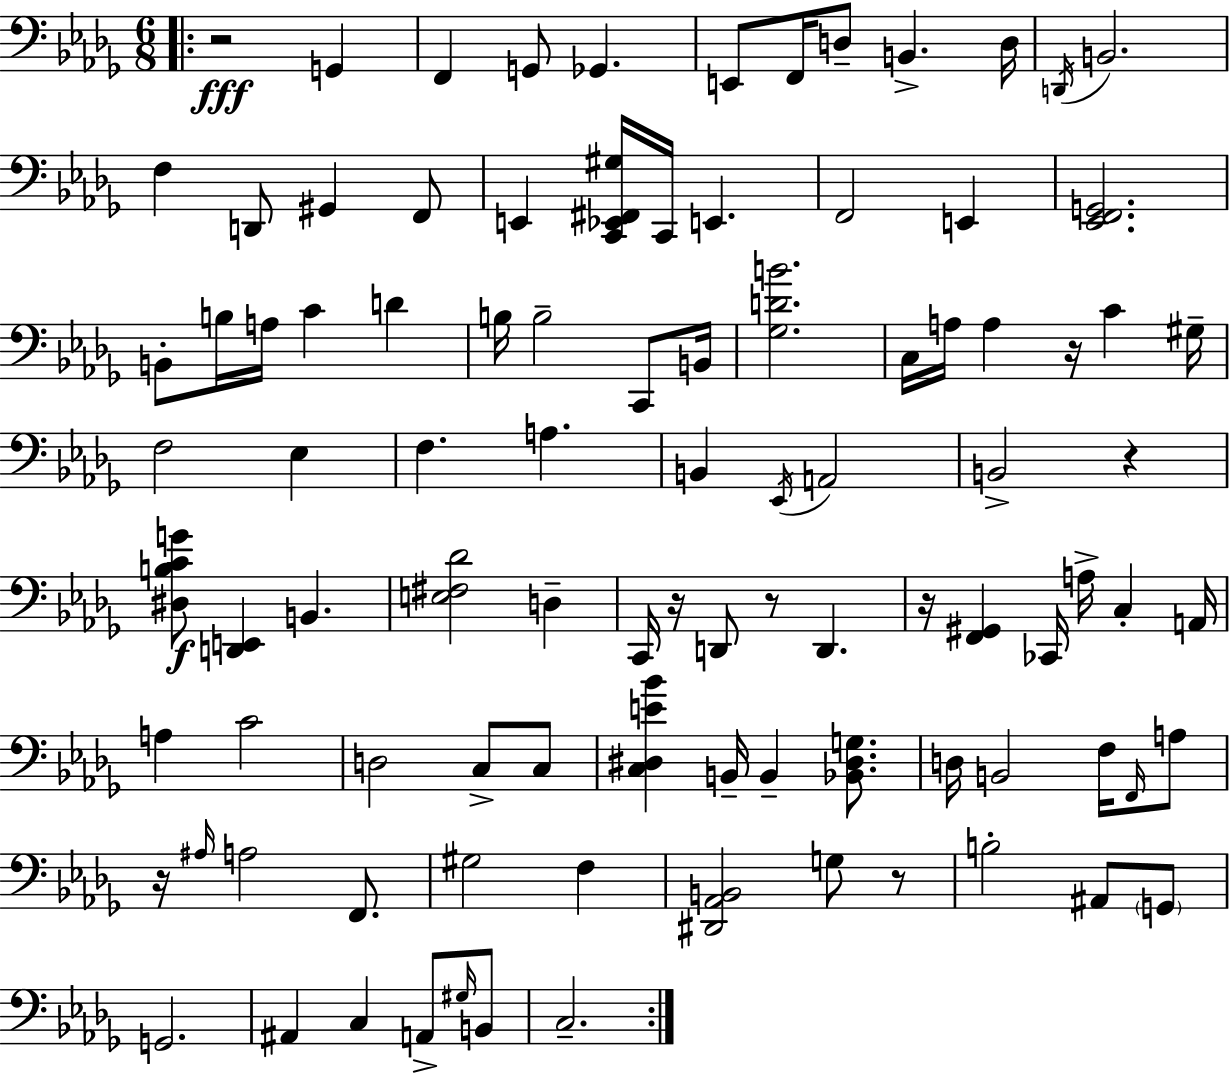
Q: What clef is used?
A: bass